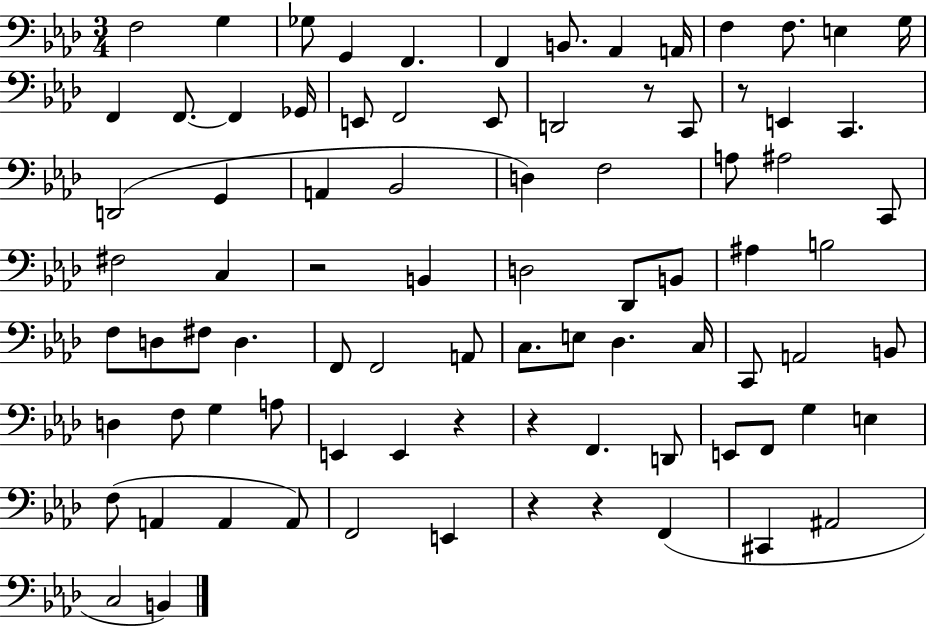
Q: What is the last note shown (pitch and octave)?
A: B2